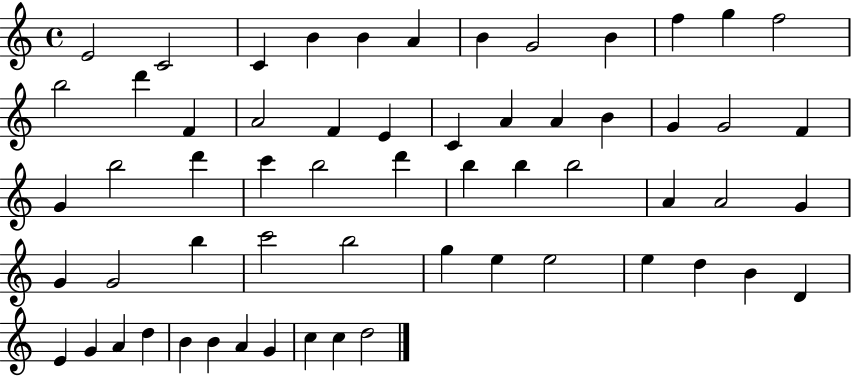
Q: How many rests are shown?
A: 0